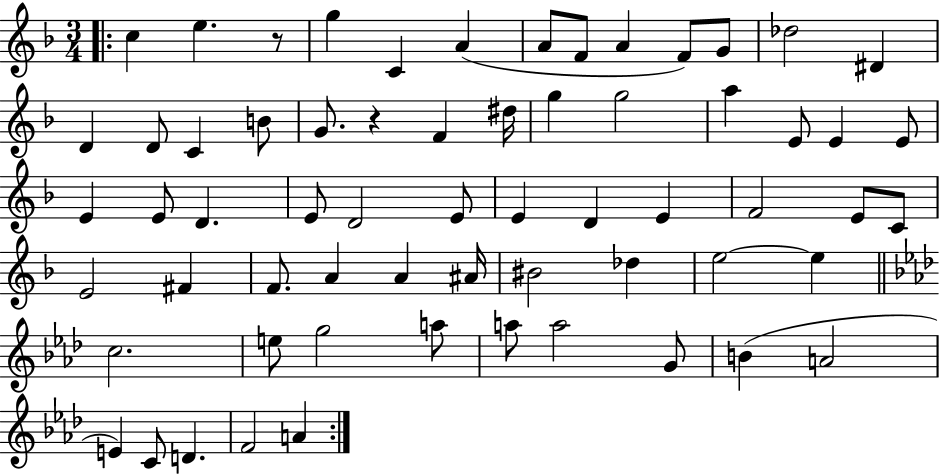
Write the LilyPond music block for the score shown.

{
  \clef treble
  \numericTimeSignature
  \time 3/4
  \key f \major
  \repeat volta 2 { \bar ".|:" c''4 e''4. r8 | g''4 c'4 a'4( | a'8 f'8 a'4 f'8) g'8 | des''2 dis'4 | \break d'4 d'8 c'4 b'8 | g'8. r4 f'4 dis''16 | g''4 g''2 | a''4 e'8 e'4 e'8 | \break e'4 e'8 d'4. | e'8 d'2 e'8 | e'4 d'4 e'4 | f'2 e'8 c'8 | \break e'2 fis'4 | f'8. a'4 a'4 ais'16 | bis'2 des''4 | e''2~ e''4 | \break \bar "||" \break \key aes \major c''2. | e''8 g''2 a''8 | a''8 a''2 g'8 | b'4( a'2 | \break e'4) c'8 d'4. | f'2 a'4 | }
}